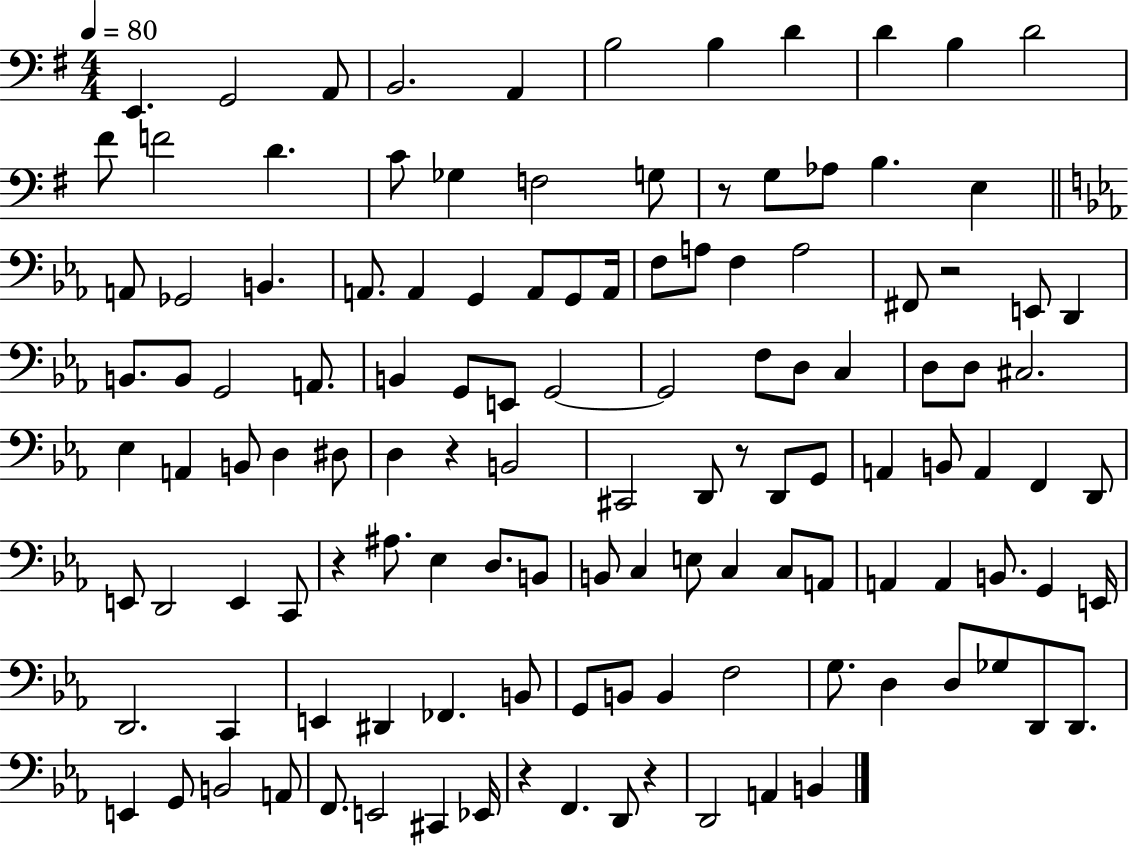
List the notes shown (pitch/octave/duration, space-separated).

E2/q. G2/h A2/e B2/h. A2/q B3/h B3/q D4/q D4/q B3/q D4/h F#4/e F4/h D4/q. C4/e Gb3/q F3/h G3/e R/e G3/e Ab3/e B3/q. E3/q A2/e Gb2/h B2/q. A2/e. A2/q G2/q A2/e G2/e A2/s F3/e A3/e F3/q A3/h F#2/e R/h E2/e D2/q B2/e. B2/e G2/h A2/e. B2/q G2/e E2/e G2/h G2/h F3/e D3/e C3/q D3/e D3/e C#3/h. Eb3/q A2/q B2/e D3/q D#3/e D3/q R/q B2/h C#2/h D2/e R/e D2/e G2/e A2/q B2/e A2/q F2/q D2/e E2/e D2/h E2/q C2/e R/q A#3/e. Eb3/q D3/e. B2/e B2/e C3/q E3/e C3/q C3/e A2/e A2/q A2/q B2/e. G2/q E2/s D2/h. C2/q E2/q D#2/q Fb2/q. B2/e G2/e B2/e B2/q F3/h G3/e. D3/q D3/e Gb3/e D2/e D2/e. E2/q G2/e B2/h A2/e F2/e. E2/h C#2/q Eb2/s R/q F2/q. D2/e R/q D2/h A2/q B2/q